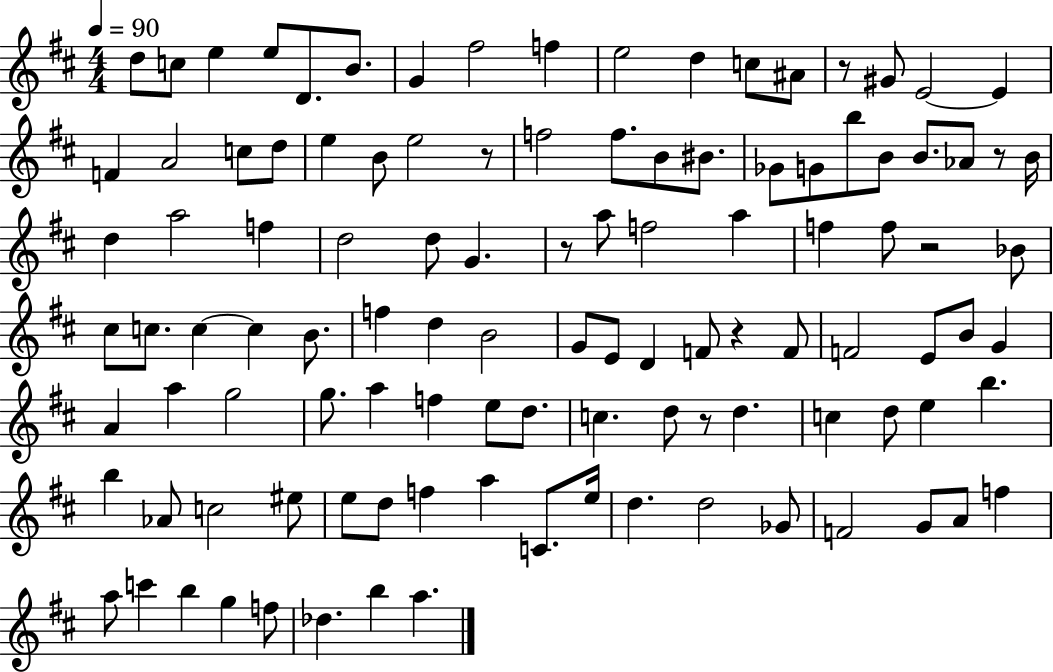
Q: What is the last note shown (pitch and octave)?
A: A5